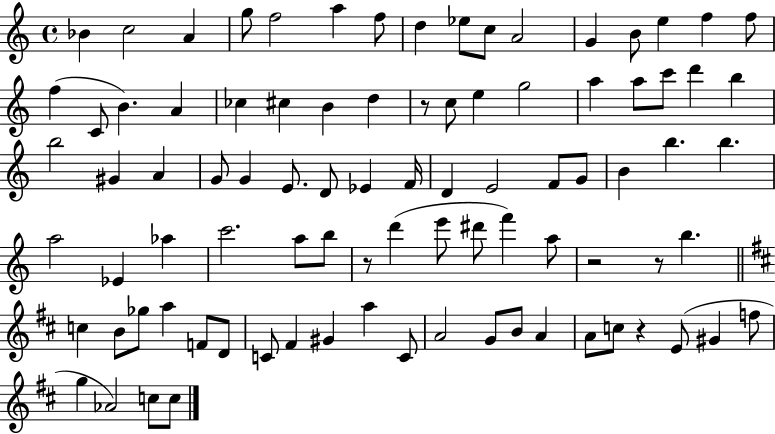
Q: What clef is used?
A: treble